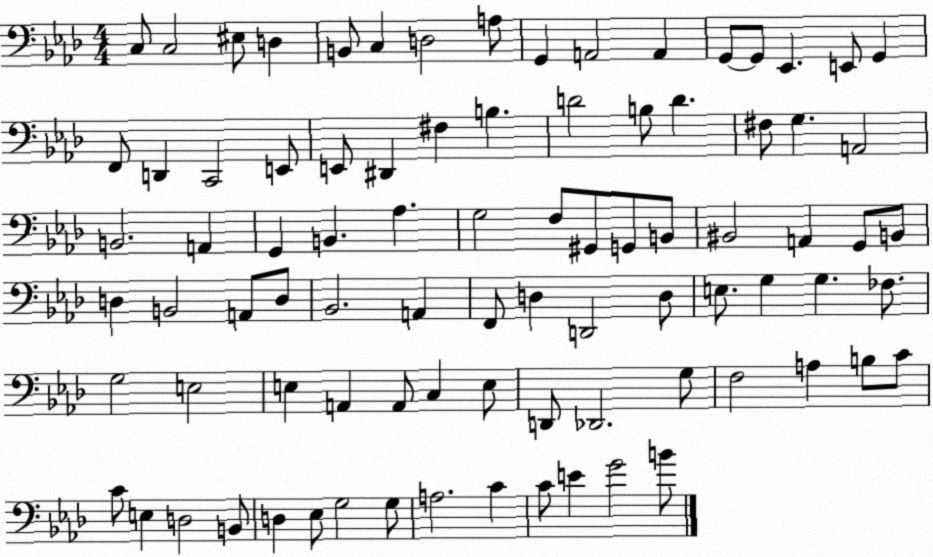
X:1
T:
M:4/4
L:1/8
K:Ab clef=bass
C, C,4 ^E, =D,2 | =B,, C,2 =D,4 =A, | G,,2 =A,,4 =A,,2 | G,,- G,, E,,3 =E,, G,,2 |
F,, =D,,2 C,,4 =E,, | =E,, ^D,,2 ^F,2 =B,3 | =D4 =B, =D3 | ^F, G,3 =A,,4 |
=B,,6 =A,,2 | G,,2 =B,,3 A,3 | G,4 F, ^G,, =G,, =B,, | ^B,,4 =A,,2 G,, =B,, |
=D,2 =B,,4 =A,, =D, | B,,6 =A,,2 | F,, =D,2 =D,,4 =D, | =E,3/2 G,2 G,3 _F,3/2 |
G,4 =E,4 | =E,2 =A,,2 =A,, C,2 =E, | =D,, _D,,6 G, | F,4 =A,2 =B, C |
C =E,2 =D,4 =B,, | =D,2 E, G,4 G, | =A,6 C2 | C =E2 G4 =B |]